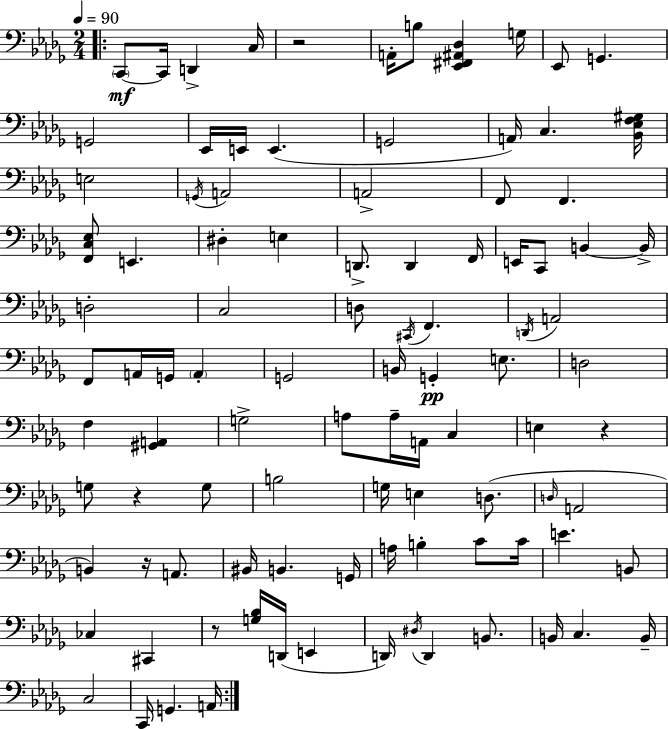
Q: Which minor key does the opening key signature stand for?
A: Bb minor